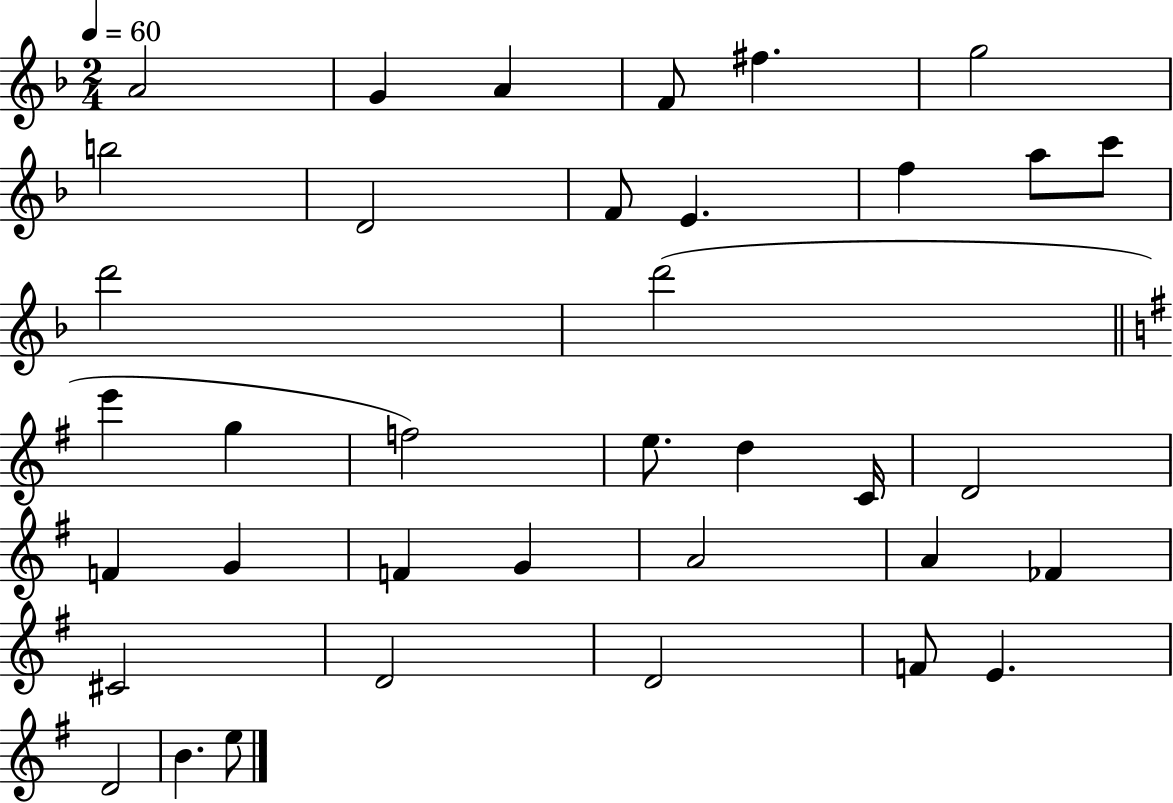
{
  \clef treble
  \numericTimeSignature
  \time 2/4
  \key f \major
  \tempo 4 = 60
  a'2 | g'4 a'4 | f'8 fis''4. | g''2 | \break b''2 | d'2 | f'8 e'4. | f''4 a''8 c'''8 | \break d'''2 | d'''2( | \bar "||" \break \key g \major e'''4 g''4 | f''2) | e''8. d''4 c'16 | d'2 | \break f'4 g'4 | f'4 g'4 | a'2 | a'4 fes'4 | \break cis'2 | d'2 | d'2 | f'8 e'4. | \break d'2 | b'4. e''8 | \bar "|."
}